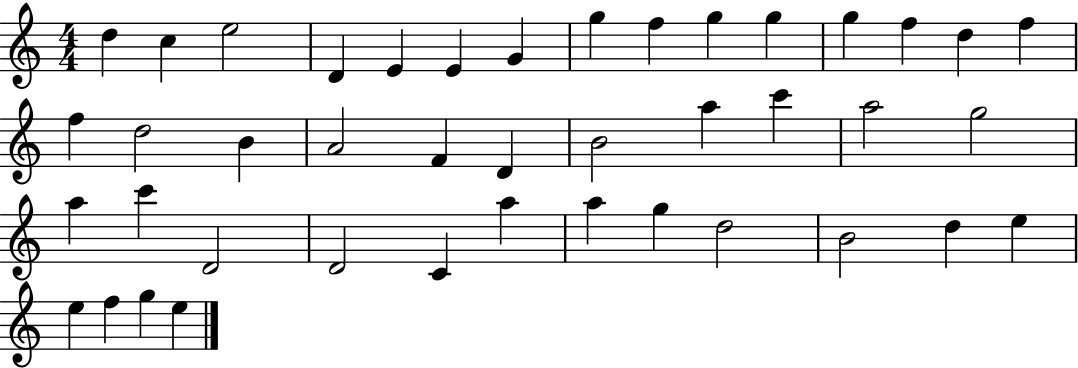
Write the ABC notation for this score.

X:1
T:
M:4/4
L:1/8
K:C
d2 c2 e4 | D2 E2 E2 G2 | g2 f2 g2 g2 | g2 f2 d2 f2 |
f2 d4 B2 | A4 F2 D2 | B4 a2 c'2 | a4 g4 |
a2 c'2 D4 | D4 C2 a2 | a2 g2 d4 | B4 d2 e2 |
e2 f2 g2 e2 |]